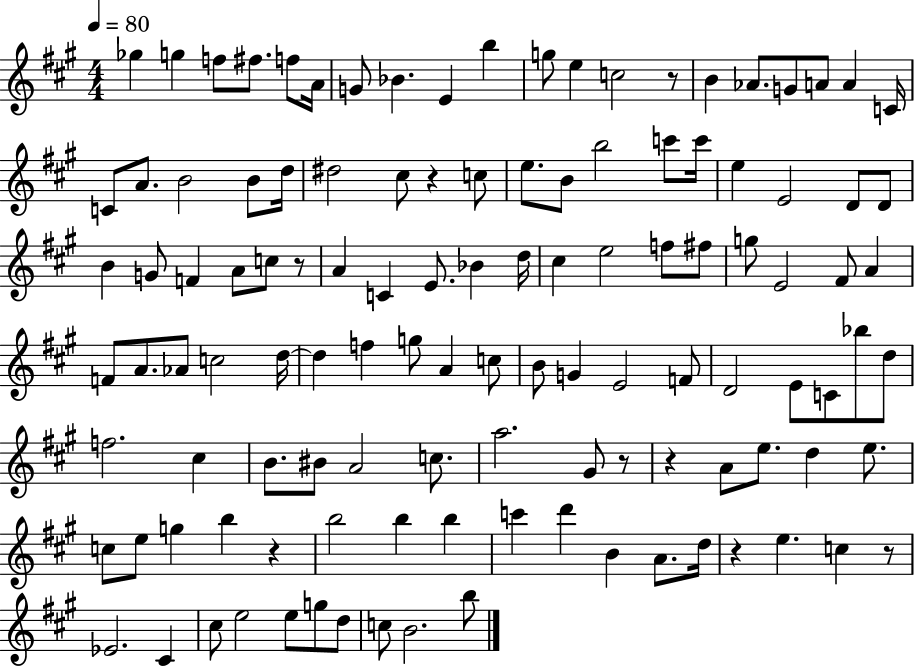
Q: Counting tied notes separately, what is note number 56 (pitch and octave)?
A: A4